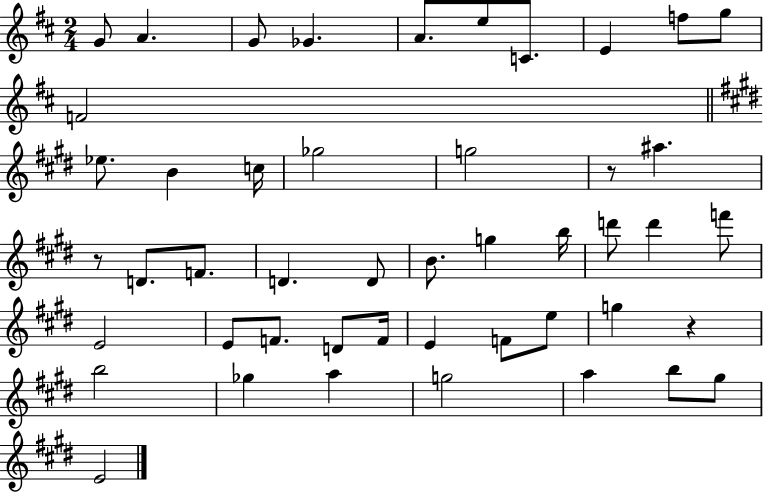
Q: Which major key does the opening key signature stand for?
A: D major